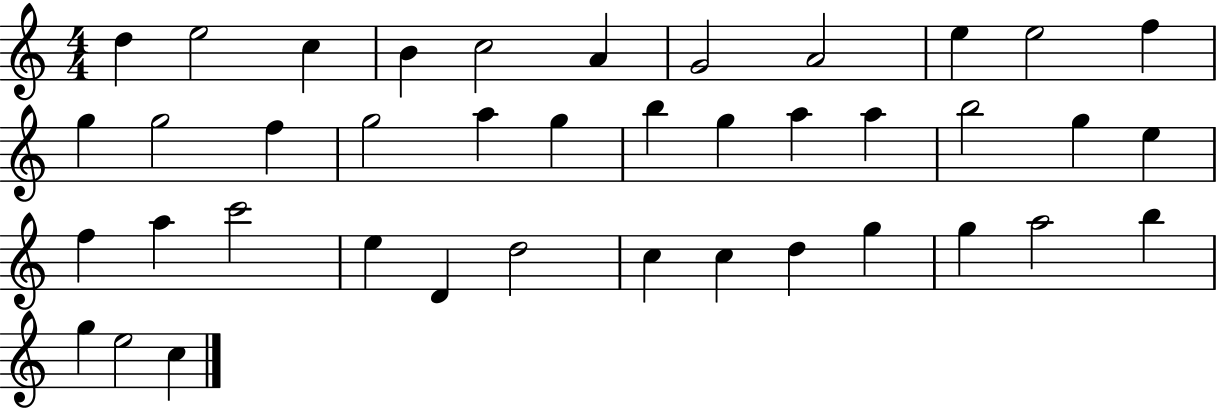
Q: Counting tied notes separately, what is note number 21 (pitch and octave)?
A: A5